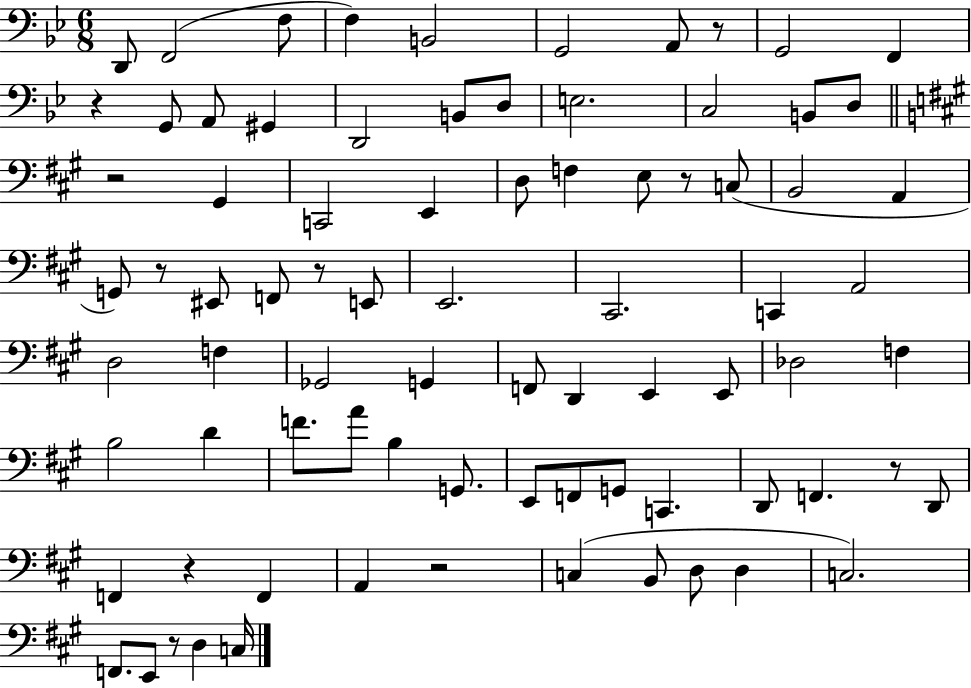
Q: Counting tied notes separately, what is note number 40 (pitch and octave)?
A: G2